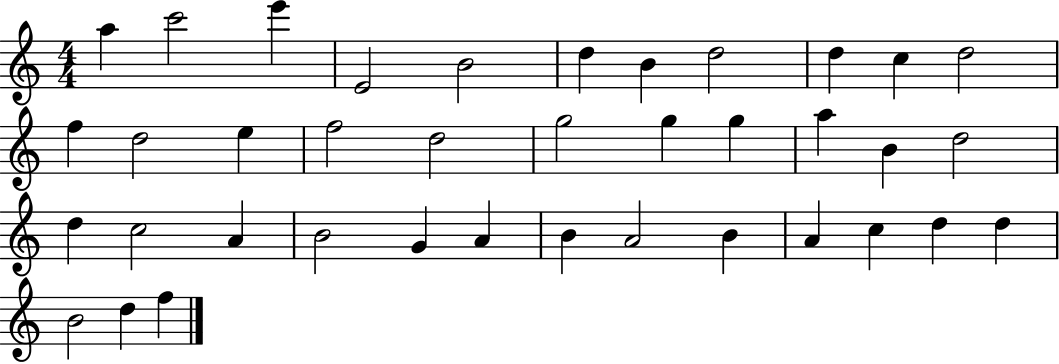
{
  \clef treble
  \numericTimeSignature
  \time 4/4
  \key c \major
  a''4 c'''2 e'''4 | e'2 b'2 | d''4 b'4 d''2 | d''4 c''4 d''2 | \break f''4 d''2 e''4 | f''2 d''2 | g''2 g''4 g''4 | a''4 b'4 d''2 | \break d''4 c''2 a'4 | b'2 g'4 a'4 | b'4 a'2 b'4 | a'4 c''4 d''4 d''4 | \break b'2 d''4 f''4 | \bar "|."
}